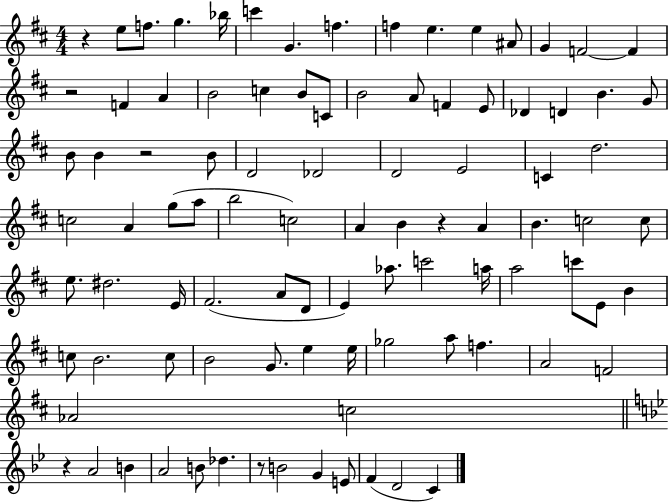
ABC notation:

X:1
T:
M:4/4
L:1/8
K:D
z2 e =f3/2 g3 _b/2 | =c'2 G3 =f3 | =f2 e3 e2 ^A | G2 =F4- =F2 |
z4 =F2 A2 | B4 =c2 B =C | B4 A =F2 E | _D2 =D2 B3 G |
B B2 z4 B | D4 _D4 | D4 E4 | =C2 d6 |
=c4 A2 (g a | b4 =c4) | A2 B2 z2 A2 | B3 =c4 =c |
e3/2 ^d6 E/2 | (F6 A D | E2) _a3/2 =c'4 =a/2 | a4 =c' E B2 |
=c B6 =c | B4 G3/2 e2 e/2 | _g4 a =f3 | A4 =F4 |
_A4 =c4 ||
K:Gm
z2 A4 =B2 | A4 =B _d3 | z =B4 G2 =E | (F2 D4 C2) |]